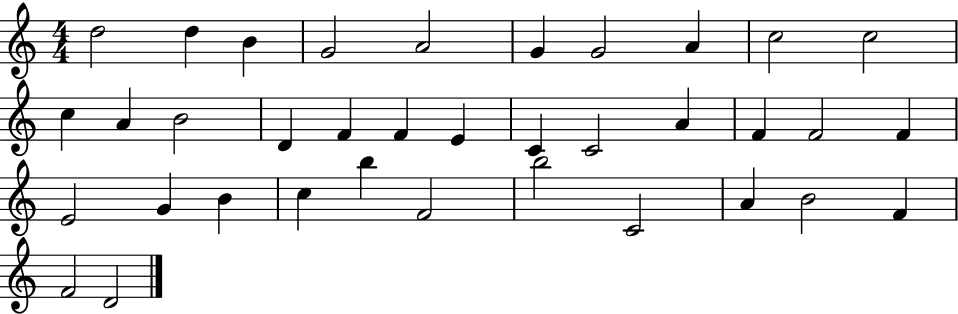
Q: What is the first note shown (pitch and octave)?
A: D5